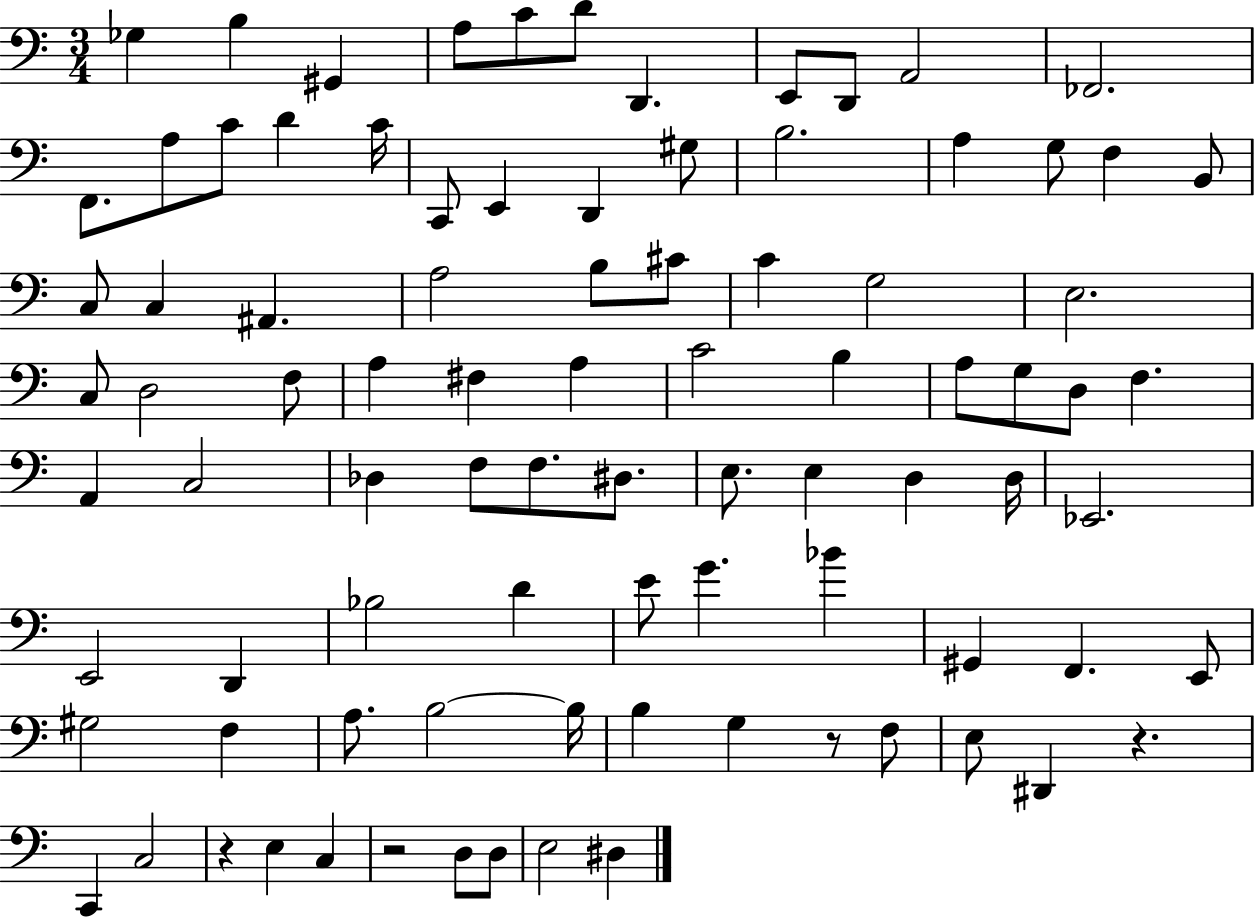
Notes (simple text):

Gb3/q B3/q G#2/q A3/e C4/e D4/e D2/q. E2/e D2/e A2/h Fb2/h. F2/e. A3/e C4/e D4/q C4/s C2/e E2/q D2/q G#3/e B3/h. A3/q G3/e F3/q B2/e C3/e C3/q A#2/q. A3/h B3/e C#4/e C4/q G3/h E3/h. C3/e D3/h F3/e A3/q F#3/q A3/q C4/h B3/q A3/e G3/e D3/e F3/q. A2/q C3/h Db3/q F3/e F3/e. D#3/e. E3/e. E3/q D3/q D3/s Eb2/h. E2/h D2/q Bb3/h D4/q E4/e G4/q. Bb4/q G#2/q F2/q. E2/e G#3/h F3/q A3/e. B3/h B3/s B3/q G3/q R/e F3/e E3/e D#2/q R/q. C2/q C3/h R/q E3/q C3/q R/h D3/e D3/e E3/h D#3/q